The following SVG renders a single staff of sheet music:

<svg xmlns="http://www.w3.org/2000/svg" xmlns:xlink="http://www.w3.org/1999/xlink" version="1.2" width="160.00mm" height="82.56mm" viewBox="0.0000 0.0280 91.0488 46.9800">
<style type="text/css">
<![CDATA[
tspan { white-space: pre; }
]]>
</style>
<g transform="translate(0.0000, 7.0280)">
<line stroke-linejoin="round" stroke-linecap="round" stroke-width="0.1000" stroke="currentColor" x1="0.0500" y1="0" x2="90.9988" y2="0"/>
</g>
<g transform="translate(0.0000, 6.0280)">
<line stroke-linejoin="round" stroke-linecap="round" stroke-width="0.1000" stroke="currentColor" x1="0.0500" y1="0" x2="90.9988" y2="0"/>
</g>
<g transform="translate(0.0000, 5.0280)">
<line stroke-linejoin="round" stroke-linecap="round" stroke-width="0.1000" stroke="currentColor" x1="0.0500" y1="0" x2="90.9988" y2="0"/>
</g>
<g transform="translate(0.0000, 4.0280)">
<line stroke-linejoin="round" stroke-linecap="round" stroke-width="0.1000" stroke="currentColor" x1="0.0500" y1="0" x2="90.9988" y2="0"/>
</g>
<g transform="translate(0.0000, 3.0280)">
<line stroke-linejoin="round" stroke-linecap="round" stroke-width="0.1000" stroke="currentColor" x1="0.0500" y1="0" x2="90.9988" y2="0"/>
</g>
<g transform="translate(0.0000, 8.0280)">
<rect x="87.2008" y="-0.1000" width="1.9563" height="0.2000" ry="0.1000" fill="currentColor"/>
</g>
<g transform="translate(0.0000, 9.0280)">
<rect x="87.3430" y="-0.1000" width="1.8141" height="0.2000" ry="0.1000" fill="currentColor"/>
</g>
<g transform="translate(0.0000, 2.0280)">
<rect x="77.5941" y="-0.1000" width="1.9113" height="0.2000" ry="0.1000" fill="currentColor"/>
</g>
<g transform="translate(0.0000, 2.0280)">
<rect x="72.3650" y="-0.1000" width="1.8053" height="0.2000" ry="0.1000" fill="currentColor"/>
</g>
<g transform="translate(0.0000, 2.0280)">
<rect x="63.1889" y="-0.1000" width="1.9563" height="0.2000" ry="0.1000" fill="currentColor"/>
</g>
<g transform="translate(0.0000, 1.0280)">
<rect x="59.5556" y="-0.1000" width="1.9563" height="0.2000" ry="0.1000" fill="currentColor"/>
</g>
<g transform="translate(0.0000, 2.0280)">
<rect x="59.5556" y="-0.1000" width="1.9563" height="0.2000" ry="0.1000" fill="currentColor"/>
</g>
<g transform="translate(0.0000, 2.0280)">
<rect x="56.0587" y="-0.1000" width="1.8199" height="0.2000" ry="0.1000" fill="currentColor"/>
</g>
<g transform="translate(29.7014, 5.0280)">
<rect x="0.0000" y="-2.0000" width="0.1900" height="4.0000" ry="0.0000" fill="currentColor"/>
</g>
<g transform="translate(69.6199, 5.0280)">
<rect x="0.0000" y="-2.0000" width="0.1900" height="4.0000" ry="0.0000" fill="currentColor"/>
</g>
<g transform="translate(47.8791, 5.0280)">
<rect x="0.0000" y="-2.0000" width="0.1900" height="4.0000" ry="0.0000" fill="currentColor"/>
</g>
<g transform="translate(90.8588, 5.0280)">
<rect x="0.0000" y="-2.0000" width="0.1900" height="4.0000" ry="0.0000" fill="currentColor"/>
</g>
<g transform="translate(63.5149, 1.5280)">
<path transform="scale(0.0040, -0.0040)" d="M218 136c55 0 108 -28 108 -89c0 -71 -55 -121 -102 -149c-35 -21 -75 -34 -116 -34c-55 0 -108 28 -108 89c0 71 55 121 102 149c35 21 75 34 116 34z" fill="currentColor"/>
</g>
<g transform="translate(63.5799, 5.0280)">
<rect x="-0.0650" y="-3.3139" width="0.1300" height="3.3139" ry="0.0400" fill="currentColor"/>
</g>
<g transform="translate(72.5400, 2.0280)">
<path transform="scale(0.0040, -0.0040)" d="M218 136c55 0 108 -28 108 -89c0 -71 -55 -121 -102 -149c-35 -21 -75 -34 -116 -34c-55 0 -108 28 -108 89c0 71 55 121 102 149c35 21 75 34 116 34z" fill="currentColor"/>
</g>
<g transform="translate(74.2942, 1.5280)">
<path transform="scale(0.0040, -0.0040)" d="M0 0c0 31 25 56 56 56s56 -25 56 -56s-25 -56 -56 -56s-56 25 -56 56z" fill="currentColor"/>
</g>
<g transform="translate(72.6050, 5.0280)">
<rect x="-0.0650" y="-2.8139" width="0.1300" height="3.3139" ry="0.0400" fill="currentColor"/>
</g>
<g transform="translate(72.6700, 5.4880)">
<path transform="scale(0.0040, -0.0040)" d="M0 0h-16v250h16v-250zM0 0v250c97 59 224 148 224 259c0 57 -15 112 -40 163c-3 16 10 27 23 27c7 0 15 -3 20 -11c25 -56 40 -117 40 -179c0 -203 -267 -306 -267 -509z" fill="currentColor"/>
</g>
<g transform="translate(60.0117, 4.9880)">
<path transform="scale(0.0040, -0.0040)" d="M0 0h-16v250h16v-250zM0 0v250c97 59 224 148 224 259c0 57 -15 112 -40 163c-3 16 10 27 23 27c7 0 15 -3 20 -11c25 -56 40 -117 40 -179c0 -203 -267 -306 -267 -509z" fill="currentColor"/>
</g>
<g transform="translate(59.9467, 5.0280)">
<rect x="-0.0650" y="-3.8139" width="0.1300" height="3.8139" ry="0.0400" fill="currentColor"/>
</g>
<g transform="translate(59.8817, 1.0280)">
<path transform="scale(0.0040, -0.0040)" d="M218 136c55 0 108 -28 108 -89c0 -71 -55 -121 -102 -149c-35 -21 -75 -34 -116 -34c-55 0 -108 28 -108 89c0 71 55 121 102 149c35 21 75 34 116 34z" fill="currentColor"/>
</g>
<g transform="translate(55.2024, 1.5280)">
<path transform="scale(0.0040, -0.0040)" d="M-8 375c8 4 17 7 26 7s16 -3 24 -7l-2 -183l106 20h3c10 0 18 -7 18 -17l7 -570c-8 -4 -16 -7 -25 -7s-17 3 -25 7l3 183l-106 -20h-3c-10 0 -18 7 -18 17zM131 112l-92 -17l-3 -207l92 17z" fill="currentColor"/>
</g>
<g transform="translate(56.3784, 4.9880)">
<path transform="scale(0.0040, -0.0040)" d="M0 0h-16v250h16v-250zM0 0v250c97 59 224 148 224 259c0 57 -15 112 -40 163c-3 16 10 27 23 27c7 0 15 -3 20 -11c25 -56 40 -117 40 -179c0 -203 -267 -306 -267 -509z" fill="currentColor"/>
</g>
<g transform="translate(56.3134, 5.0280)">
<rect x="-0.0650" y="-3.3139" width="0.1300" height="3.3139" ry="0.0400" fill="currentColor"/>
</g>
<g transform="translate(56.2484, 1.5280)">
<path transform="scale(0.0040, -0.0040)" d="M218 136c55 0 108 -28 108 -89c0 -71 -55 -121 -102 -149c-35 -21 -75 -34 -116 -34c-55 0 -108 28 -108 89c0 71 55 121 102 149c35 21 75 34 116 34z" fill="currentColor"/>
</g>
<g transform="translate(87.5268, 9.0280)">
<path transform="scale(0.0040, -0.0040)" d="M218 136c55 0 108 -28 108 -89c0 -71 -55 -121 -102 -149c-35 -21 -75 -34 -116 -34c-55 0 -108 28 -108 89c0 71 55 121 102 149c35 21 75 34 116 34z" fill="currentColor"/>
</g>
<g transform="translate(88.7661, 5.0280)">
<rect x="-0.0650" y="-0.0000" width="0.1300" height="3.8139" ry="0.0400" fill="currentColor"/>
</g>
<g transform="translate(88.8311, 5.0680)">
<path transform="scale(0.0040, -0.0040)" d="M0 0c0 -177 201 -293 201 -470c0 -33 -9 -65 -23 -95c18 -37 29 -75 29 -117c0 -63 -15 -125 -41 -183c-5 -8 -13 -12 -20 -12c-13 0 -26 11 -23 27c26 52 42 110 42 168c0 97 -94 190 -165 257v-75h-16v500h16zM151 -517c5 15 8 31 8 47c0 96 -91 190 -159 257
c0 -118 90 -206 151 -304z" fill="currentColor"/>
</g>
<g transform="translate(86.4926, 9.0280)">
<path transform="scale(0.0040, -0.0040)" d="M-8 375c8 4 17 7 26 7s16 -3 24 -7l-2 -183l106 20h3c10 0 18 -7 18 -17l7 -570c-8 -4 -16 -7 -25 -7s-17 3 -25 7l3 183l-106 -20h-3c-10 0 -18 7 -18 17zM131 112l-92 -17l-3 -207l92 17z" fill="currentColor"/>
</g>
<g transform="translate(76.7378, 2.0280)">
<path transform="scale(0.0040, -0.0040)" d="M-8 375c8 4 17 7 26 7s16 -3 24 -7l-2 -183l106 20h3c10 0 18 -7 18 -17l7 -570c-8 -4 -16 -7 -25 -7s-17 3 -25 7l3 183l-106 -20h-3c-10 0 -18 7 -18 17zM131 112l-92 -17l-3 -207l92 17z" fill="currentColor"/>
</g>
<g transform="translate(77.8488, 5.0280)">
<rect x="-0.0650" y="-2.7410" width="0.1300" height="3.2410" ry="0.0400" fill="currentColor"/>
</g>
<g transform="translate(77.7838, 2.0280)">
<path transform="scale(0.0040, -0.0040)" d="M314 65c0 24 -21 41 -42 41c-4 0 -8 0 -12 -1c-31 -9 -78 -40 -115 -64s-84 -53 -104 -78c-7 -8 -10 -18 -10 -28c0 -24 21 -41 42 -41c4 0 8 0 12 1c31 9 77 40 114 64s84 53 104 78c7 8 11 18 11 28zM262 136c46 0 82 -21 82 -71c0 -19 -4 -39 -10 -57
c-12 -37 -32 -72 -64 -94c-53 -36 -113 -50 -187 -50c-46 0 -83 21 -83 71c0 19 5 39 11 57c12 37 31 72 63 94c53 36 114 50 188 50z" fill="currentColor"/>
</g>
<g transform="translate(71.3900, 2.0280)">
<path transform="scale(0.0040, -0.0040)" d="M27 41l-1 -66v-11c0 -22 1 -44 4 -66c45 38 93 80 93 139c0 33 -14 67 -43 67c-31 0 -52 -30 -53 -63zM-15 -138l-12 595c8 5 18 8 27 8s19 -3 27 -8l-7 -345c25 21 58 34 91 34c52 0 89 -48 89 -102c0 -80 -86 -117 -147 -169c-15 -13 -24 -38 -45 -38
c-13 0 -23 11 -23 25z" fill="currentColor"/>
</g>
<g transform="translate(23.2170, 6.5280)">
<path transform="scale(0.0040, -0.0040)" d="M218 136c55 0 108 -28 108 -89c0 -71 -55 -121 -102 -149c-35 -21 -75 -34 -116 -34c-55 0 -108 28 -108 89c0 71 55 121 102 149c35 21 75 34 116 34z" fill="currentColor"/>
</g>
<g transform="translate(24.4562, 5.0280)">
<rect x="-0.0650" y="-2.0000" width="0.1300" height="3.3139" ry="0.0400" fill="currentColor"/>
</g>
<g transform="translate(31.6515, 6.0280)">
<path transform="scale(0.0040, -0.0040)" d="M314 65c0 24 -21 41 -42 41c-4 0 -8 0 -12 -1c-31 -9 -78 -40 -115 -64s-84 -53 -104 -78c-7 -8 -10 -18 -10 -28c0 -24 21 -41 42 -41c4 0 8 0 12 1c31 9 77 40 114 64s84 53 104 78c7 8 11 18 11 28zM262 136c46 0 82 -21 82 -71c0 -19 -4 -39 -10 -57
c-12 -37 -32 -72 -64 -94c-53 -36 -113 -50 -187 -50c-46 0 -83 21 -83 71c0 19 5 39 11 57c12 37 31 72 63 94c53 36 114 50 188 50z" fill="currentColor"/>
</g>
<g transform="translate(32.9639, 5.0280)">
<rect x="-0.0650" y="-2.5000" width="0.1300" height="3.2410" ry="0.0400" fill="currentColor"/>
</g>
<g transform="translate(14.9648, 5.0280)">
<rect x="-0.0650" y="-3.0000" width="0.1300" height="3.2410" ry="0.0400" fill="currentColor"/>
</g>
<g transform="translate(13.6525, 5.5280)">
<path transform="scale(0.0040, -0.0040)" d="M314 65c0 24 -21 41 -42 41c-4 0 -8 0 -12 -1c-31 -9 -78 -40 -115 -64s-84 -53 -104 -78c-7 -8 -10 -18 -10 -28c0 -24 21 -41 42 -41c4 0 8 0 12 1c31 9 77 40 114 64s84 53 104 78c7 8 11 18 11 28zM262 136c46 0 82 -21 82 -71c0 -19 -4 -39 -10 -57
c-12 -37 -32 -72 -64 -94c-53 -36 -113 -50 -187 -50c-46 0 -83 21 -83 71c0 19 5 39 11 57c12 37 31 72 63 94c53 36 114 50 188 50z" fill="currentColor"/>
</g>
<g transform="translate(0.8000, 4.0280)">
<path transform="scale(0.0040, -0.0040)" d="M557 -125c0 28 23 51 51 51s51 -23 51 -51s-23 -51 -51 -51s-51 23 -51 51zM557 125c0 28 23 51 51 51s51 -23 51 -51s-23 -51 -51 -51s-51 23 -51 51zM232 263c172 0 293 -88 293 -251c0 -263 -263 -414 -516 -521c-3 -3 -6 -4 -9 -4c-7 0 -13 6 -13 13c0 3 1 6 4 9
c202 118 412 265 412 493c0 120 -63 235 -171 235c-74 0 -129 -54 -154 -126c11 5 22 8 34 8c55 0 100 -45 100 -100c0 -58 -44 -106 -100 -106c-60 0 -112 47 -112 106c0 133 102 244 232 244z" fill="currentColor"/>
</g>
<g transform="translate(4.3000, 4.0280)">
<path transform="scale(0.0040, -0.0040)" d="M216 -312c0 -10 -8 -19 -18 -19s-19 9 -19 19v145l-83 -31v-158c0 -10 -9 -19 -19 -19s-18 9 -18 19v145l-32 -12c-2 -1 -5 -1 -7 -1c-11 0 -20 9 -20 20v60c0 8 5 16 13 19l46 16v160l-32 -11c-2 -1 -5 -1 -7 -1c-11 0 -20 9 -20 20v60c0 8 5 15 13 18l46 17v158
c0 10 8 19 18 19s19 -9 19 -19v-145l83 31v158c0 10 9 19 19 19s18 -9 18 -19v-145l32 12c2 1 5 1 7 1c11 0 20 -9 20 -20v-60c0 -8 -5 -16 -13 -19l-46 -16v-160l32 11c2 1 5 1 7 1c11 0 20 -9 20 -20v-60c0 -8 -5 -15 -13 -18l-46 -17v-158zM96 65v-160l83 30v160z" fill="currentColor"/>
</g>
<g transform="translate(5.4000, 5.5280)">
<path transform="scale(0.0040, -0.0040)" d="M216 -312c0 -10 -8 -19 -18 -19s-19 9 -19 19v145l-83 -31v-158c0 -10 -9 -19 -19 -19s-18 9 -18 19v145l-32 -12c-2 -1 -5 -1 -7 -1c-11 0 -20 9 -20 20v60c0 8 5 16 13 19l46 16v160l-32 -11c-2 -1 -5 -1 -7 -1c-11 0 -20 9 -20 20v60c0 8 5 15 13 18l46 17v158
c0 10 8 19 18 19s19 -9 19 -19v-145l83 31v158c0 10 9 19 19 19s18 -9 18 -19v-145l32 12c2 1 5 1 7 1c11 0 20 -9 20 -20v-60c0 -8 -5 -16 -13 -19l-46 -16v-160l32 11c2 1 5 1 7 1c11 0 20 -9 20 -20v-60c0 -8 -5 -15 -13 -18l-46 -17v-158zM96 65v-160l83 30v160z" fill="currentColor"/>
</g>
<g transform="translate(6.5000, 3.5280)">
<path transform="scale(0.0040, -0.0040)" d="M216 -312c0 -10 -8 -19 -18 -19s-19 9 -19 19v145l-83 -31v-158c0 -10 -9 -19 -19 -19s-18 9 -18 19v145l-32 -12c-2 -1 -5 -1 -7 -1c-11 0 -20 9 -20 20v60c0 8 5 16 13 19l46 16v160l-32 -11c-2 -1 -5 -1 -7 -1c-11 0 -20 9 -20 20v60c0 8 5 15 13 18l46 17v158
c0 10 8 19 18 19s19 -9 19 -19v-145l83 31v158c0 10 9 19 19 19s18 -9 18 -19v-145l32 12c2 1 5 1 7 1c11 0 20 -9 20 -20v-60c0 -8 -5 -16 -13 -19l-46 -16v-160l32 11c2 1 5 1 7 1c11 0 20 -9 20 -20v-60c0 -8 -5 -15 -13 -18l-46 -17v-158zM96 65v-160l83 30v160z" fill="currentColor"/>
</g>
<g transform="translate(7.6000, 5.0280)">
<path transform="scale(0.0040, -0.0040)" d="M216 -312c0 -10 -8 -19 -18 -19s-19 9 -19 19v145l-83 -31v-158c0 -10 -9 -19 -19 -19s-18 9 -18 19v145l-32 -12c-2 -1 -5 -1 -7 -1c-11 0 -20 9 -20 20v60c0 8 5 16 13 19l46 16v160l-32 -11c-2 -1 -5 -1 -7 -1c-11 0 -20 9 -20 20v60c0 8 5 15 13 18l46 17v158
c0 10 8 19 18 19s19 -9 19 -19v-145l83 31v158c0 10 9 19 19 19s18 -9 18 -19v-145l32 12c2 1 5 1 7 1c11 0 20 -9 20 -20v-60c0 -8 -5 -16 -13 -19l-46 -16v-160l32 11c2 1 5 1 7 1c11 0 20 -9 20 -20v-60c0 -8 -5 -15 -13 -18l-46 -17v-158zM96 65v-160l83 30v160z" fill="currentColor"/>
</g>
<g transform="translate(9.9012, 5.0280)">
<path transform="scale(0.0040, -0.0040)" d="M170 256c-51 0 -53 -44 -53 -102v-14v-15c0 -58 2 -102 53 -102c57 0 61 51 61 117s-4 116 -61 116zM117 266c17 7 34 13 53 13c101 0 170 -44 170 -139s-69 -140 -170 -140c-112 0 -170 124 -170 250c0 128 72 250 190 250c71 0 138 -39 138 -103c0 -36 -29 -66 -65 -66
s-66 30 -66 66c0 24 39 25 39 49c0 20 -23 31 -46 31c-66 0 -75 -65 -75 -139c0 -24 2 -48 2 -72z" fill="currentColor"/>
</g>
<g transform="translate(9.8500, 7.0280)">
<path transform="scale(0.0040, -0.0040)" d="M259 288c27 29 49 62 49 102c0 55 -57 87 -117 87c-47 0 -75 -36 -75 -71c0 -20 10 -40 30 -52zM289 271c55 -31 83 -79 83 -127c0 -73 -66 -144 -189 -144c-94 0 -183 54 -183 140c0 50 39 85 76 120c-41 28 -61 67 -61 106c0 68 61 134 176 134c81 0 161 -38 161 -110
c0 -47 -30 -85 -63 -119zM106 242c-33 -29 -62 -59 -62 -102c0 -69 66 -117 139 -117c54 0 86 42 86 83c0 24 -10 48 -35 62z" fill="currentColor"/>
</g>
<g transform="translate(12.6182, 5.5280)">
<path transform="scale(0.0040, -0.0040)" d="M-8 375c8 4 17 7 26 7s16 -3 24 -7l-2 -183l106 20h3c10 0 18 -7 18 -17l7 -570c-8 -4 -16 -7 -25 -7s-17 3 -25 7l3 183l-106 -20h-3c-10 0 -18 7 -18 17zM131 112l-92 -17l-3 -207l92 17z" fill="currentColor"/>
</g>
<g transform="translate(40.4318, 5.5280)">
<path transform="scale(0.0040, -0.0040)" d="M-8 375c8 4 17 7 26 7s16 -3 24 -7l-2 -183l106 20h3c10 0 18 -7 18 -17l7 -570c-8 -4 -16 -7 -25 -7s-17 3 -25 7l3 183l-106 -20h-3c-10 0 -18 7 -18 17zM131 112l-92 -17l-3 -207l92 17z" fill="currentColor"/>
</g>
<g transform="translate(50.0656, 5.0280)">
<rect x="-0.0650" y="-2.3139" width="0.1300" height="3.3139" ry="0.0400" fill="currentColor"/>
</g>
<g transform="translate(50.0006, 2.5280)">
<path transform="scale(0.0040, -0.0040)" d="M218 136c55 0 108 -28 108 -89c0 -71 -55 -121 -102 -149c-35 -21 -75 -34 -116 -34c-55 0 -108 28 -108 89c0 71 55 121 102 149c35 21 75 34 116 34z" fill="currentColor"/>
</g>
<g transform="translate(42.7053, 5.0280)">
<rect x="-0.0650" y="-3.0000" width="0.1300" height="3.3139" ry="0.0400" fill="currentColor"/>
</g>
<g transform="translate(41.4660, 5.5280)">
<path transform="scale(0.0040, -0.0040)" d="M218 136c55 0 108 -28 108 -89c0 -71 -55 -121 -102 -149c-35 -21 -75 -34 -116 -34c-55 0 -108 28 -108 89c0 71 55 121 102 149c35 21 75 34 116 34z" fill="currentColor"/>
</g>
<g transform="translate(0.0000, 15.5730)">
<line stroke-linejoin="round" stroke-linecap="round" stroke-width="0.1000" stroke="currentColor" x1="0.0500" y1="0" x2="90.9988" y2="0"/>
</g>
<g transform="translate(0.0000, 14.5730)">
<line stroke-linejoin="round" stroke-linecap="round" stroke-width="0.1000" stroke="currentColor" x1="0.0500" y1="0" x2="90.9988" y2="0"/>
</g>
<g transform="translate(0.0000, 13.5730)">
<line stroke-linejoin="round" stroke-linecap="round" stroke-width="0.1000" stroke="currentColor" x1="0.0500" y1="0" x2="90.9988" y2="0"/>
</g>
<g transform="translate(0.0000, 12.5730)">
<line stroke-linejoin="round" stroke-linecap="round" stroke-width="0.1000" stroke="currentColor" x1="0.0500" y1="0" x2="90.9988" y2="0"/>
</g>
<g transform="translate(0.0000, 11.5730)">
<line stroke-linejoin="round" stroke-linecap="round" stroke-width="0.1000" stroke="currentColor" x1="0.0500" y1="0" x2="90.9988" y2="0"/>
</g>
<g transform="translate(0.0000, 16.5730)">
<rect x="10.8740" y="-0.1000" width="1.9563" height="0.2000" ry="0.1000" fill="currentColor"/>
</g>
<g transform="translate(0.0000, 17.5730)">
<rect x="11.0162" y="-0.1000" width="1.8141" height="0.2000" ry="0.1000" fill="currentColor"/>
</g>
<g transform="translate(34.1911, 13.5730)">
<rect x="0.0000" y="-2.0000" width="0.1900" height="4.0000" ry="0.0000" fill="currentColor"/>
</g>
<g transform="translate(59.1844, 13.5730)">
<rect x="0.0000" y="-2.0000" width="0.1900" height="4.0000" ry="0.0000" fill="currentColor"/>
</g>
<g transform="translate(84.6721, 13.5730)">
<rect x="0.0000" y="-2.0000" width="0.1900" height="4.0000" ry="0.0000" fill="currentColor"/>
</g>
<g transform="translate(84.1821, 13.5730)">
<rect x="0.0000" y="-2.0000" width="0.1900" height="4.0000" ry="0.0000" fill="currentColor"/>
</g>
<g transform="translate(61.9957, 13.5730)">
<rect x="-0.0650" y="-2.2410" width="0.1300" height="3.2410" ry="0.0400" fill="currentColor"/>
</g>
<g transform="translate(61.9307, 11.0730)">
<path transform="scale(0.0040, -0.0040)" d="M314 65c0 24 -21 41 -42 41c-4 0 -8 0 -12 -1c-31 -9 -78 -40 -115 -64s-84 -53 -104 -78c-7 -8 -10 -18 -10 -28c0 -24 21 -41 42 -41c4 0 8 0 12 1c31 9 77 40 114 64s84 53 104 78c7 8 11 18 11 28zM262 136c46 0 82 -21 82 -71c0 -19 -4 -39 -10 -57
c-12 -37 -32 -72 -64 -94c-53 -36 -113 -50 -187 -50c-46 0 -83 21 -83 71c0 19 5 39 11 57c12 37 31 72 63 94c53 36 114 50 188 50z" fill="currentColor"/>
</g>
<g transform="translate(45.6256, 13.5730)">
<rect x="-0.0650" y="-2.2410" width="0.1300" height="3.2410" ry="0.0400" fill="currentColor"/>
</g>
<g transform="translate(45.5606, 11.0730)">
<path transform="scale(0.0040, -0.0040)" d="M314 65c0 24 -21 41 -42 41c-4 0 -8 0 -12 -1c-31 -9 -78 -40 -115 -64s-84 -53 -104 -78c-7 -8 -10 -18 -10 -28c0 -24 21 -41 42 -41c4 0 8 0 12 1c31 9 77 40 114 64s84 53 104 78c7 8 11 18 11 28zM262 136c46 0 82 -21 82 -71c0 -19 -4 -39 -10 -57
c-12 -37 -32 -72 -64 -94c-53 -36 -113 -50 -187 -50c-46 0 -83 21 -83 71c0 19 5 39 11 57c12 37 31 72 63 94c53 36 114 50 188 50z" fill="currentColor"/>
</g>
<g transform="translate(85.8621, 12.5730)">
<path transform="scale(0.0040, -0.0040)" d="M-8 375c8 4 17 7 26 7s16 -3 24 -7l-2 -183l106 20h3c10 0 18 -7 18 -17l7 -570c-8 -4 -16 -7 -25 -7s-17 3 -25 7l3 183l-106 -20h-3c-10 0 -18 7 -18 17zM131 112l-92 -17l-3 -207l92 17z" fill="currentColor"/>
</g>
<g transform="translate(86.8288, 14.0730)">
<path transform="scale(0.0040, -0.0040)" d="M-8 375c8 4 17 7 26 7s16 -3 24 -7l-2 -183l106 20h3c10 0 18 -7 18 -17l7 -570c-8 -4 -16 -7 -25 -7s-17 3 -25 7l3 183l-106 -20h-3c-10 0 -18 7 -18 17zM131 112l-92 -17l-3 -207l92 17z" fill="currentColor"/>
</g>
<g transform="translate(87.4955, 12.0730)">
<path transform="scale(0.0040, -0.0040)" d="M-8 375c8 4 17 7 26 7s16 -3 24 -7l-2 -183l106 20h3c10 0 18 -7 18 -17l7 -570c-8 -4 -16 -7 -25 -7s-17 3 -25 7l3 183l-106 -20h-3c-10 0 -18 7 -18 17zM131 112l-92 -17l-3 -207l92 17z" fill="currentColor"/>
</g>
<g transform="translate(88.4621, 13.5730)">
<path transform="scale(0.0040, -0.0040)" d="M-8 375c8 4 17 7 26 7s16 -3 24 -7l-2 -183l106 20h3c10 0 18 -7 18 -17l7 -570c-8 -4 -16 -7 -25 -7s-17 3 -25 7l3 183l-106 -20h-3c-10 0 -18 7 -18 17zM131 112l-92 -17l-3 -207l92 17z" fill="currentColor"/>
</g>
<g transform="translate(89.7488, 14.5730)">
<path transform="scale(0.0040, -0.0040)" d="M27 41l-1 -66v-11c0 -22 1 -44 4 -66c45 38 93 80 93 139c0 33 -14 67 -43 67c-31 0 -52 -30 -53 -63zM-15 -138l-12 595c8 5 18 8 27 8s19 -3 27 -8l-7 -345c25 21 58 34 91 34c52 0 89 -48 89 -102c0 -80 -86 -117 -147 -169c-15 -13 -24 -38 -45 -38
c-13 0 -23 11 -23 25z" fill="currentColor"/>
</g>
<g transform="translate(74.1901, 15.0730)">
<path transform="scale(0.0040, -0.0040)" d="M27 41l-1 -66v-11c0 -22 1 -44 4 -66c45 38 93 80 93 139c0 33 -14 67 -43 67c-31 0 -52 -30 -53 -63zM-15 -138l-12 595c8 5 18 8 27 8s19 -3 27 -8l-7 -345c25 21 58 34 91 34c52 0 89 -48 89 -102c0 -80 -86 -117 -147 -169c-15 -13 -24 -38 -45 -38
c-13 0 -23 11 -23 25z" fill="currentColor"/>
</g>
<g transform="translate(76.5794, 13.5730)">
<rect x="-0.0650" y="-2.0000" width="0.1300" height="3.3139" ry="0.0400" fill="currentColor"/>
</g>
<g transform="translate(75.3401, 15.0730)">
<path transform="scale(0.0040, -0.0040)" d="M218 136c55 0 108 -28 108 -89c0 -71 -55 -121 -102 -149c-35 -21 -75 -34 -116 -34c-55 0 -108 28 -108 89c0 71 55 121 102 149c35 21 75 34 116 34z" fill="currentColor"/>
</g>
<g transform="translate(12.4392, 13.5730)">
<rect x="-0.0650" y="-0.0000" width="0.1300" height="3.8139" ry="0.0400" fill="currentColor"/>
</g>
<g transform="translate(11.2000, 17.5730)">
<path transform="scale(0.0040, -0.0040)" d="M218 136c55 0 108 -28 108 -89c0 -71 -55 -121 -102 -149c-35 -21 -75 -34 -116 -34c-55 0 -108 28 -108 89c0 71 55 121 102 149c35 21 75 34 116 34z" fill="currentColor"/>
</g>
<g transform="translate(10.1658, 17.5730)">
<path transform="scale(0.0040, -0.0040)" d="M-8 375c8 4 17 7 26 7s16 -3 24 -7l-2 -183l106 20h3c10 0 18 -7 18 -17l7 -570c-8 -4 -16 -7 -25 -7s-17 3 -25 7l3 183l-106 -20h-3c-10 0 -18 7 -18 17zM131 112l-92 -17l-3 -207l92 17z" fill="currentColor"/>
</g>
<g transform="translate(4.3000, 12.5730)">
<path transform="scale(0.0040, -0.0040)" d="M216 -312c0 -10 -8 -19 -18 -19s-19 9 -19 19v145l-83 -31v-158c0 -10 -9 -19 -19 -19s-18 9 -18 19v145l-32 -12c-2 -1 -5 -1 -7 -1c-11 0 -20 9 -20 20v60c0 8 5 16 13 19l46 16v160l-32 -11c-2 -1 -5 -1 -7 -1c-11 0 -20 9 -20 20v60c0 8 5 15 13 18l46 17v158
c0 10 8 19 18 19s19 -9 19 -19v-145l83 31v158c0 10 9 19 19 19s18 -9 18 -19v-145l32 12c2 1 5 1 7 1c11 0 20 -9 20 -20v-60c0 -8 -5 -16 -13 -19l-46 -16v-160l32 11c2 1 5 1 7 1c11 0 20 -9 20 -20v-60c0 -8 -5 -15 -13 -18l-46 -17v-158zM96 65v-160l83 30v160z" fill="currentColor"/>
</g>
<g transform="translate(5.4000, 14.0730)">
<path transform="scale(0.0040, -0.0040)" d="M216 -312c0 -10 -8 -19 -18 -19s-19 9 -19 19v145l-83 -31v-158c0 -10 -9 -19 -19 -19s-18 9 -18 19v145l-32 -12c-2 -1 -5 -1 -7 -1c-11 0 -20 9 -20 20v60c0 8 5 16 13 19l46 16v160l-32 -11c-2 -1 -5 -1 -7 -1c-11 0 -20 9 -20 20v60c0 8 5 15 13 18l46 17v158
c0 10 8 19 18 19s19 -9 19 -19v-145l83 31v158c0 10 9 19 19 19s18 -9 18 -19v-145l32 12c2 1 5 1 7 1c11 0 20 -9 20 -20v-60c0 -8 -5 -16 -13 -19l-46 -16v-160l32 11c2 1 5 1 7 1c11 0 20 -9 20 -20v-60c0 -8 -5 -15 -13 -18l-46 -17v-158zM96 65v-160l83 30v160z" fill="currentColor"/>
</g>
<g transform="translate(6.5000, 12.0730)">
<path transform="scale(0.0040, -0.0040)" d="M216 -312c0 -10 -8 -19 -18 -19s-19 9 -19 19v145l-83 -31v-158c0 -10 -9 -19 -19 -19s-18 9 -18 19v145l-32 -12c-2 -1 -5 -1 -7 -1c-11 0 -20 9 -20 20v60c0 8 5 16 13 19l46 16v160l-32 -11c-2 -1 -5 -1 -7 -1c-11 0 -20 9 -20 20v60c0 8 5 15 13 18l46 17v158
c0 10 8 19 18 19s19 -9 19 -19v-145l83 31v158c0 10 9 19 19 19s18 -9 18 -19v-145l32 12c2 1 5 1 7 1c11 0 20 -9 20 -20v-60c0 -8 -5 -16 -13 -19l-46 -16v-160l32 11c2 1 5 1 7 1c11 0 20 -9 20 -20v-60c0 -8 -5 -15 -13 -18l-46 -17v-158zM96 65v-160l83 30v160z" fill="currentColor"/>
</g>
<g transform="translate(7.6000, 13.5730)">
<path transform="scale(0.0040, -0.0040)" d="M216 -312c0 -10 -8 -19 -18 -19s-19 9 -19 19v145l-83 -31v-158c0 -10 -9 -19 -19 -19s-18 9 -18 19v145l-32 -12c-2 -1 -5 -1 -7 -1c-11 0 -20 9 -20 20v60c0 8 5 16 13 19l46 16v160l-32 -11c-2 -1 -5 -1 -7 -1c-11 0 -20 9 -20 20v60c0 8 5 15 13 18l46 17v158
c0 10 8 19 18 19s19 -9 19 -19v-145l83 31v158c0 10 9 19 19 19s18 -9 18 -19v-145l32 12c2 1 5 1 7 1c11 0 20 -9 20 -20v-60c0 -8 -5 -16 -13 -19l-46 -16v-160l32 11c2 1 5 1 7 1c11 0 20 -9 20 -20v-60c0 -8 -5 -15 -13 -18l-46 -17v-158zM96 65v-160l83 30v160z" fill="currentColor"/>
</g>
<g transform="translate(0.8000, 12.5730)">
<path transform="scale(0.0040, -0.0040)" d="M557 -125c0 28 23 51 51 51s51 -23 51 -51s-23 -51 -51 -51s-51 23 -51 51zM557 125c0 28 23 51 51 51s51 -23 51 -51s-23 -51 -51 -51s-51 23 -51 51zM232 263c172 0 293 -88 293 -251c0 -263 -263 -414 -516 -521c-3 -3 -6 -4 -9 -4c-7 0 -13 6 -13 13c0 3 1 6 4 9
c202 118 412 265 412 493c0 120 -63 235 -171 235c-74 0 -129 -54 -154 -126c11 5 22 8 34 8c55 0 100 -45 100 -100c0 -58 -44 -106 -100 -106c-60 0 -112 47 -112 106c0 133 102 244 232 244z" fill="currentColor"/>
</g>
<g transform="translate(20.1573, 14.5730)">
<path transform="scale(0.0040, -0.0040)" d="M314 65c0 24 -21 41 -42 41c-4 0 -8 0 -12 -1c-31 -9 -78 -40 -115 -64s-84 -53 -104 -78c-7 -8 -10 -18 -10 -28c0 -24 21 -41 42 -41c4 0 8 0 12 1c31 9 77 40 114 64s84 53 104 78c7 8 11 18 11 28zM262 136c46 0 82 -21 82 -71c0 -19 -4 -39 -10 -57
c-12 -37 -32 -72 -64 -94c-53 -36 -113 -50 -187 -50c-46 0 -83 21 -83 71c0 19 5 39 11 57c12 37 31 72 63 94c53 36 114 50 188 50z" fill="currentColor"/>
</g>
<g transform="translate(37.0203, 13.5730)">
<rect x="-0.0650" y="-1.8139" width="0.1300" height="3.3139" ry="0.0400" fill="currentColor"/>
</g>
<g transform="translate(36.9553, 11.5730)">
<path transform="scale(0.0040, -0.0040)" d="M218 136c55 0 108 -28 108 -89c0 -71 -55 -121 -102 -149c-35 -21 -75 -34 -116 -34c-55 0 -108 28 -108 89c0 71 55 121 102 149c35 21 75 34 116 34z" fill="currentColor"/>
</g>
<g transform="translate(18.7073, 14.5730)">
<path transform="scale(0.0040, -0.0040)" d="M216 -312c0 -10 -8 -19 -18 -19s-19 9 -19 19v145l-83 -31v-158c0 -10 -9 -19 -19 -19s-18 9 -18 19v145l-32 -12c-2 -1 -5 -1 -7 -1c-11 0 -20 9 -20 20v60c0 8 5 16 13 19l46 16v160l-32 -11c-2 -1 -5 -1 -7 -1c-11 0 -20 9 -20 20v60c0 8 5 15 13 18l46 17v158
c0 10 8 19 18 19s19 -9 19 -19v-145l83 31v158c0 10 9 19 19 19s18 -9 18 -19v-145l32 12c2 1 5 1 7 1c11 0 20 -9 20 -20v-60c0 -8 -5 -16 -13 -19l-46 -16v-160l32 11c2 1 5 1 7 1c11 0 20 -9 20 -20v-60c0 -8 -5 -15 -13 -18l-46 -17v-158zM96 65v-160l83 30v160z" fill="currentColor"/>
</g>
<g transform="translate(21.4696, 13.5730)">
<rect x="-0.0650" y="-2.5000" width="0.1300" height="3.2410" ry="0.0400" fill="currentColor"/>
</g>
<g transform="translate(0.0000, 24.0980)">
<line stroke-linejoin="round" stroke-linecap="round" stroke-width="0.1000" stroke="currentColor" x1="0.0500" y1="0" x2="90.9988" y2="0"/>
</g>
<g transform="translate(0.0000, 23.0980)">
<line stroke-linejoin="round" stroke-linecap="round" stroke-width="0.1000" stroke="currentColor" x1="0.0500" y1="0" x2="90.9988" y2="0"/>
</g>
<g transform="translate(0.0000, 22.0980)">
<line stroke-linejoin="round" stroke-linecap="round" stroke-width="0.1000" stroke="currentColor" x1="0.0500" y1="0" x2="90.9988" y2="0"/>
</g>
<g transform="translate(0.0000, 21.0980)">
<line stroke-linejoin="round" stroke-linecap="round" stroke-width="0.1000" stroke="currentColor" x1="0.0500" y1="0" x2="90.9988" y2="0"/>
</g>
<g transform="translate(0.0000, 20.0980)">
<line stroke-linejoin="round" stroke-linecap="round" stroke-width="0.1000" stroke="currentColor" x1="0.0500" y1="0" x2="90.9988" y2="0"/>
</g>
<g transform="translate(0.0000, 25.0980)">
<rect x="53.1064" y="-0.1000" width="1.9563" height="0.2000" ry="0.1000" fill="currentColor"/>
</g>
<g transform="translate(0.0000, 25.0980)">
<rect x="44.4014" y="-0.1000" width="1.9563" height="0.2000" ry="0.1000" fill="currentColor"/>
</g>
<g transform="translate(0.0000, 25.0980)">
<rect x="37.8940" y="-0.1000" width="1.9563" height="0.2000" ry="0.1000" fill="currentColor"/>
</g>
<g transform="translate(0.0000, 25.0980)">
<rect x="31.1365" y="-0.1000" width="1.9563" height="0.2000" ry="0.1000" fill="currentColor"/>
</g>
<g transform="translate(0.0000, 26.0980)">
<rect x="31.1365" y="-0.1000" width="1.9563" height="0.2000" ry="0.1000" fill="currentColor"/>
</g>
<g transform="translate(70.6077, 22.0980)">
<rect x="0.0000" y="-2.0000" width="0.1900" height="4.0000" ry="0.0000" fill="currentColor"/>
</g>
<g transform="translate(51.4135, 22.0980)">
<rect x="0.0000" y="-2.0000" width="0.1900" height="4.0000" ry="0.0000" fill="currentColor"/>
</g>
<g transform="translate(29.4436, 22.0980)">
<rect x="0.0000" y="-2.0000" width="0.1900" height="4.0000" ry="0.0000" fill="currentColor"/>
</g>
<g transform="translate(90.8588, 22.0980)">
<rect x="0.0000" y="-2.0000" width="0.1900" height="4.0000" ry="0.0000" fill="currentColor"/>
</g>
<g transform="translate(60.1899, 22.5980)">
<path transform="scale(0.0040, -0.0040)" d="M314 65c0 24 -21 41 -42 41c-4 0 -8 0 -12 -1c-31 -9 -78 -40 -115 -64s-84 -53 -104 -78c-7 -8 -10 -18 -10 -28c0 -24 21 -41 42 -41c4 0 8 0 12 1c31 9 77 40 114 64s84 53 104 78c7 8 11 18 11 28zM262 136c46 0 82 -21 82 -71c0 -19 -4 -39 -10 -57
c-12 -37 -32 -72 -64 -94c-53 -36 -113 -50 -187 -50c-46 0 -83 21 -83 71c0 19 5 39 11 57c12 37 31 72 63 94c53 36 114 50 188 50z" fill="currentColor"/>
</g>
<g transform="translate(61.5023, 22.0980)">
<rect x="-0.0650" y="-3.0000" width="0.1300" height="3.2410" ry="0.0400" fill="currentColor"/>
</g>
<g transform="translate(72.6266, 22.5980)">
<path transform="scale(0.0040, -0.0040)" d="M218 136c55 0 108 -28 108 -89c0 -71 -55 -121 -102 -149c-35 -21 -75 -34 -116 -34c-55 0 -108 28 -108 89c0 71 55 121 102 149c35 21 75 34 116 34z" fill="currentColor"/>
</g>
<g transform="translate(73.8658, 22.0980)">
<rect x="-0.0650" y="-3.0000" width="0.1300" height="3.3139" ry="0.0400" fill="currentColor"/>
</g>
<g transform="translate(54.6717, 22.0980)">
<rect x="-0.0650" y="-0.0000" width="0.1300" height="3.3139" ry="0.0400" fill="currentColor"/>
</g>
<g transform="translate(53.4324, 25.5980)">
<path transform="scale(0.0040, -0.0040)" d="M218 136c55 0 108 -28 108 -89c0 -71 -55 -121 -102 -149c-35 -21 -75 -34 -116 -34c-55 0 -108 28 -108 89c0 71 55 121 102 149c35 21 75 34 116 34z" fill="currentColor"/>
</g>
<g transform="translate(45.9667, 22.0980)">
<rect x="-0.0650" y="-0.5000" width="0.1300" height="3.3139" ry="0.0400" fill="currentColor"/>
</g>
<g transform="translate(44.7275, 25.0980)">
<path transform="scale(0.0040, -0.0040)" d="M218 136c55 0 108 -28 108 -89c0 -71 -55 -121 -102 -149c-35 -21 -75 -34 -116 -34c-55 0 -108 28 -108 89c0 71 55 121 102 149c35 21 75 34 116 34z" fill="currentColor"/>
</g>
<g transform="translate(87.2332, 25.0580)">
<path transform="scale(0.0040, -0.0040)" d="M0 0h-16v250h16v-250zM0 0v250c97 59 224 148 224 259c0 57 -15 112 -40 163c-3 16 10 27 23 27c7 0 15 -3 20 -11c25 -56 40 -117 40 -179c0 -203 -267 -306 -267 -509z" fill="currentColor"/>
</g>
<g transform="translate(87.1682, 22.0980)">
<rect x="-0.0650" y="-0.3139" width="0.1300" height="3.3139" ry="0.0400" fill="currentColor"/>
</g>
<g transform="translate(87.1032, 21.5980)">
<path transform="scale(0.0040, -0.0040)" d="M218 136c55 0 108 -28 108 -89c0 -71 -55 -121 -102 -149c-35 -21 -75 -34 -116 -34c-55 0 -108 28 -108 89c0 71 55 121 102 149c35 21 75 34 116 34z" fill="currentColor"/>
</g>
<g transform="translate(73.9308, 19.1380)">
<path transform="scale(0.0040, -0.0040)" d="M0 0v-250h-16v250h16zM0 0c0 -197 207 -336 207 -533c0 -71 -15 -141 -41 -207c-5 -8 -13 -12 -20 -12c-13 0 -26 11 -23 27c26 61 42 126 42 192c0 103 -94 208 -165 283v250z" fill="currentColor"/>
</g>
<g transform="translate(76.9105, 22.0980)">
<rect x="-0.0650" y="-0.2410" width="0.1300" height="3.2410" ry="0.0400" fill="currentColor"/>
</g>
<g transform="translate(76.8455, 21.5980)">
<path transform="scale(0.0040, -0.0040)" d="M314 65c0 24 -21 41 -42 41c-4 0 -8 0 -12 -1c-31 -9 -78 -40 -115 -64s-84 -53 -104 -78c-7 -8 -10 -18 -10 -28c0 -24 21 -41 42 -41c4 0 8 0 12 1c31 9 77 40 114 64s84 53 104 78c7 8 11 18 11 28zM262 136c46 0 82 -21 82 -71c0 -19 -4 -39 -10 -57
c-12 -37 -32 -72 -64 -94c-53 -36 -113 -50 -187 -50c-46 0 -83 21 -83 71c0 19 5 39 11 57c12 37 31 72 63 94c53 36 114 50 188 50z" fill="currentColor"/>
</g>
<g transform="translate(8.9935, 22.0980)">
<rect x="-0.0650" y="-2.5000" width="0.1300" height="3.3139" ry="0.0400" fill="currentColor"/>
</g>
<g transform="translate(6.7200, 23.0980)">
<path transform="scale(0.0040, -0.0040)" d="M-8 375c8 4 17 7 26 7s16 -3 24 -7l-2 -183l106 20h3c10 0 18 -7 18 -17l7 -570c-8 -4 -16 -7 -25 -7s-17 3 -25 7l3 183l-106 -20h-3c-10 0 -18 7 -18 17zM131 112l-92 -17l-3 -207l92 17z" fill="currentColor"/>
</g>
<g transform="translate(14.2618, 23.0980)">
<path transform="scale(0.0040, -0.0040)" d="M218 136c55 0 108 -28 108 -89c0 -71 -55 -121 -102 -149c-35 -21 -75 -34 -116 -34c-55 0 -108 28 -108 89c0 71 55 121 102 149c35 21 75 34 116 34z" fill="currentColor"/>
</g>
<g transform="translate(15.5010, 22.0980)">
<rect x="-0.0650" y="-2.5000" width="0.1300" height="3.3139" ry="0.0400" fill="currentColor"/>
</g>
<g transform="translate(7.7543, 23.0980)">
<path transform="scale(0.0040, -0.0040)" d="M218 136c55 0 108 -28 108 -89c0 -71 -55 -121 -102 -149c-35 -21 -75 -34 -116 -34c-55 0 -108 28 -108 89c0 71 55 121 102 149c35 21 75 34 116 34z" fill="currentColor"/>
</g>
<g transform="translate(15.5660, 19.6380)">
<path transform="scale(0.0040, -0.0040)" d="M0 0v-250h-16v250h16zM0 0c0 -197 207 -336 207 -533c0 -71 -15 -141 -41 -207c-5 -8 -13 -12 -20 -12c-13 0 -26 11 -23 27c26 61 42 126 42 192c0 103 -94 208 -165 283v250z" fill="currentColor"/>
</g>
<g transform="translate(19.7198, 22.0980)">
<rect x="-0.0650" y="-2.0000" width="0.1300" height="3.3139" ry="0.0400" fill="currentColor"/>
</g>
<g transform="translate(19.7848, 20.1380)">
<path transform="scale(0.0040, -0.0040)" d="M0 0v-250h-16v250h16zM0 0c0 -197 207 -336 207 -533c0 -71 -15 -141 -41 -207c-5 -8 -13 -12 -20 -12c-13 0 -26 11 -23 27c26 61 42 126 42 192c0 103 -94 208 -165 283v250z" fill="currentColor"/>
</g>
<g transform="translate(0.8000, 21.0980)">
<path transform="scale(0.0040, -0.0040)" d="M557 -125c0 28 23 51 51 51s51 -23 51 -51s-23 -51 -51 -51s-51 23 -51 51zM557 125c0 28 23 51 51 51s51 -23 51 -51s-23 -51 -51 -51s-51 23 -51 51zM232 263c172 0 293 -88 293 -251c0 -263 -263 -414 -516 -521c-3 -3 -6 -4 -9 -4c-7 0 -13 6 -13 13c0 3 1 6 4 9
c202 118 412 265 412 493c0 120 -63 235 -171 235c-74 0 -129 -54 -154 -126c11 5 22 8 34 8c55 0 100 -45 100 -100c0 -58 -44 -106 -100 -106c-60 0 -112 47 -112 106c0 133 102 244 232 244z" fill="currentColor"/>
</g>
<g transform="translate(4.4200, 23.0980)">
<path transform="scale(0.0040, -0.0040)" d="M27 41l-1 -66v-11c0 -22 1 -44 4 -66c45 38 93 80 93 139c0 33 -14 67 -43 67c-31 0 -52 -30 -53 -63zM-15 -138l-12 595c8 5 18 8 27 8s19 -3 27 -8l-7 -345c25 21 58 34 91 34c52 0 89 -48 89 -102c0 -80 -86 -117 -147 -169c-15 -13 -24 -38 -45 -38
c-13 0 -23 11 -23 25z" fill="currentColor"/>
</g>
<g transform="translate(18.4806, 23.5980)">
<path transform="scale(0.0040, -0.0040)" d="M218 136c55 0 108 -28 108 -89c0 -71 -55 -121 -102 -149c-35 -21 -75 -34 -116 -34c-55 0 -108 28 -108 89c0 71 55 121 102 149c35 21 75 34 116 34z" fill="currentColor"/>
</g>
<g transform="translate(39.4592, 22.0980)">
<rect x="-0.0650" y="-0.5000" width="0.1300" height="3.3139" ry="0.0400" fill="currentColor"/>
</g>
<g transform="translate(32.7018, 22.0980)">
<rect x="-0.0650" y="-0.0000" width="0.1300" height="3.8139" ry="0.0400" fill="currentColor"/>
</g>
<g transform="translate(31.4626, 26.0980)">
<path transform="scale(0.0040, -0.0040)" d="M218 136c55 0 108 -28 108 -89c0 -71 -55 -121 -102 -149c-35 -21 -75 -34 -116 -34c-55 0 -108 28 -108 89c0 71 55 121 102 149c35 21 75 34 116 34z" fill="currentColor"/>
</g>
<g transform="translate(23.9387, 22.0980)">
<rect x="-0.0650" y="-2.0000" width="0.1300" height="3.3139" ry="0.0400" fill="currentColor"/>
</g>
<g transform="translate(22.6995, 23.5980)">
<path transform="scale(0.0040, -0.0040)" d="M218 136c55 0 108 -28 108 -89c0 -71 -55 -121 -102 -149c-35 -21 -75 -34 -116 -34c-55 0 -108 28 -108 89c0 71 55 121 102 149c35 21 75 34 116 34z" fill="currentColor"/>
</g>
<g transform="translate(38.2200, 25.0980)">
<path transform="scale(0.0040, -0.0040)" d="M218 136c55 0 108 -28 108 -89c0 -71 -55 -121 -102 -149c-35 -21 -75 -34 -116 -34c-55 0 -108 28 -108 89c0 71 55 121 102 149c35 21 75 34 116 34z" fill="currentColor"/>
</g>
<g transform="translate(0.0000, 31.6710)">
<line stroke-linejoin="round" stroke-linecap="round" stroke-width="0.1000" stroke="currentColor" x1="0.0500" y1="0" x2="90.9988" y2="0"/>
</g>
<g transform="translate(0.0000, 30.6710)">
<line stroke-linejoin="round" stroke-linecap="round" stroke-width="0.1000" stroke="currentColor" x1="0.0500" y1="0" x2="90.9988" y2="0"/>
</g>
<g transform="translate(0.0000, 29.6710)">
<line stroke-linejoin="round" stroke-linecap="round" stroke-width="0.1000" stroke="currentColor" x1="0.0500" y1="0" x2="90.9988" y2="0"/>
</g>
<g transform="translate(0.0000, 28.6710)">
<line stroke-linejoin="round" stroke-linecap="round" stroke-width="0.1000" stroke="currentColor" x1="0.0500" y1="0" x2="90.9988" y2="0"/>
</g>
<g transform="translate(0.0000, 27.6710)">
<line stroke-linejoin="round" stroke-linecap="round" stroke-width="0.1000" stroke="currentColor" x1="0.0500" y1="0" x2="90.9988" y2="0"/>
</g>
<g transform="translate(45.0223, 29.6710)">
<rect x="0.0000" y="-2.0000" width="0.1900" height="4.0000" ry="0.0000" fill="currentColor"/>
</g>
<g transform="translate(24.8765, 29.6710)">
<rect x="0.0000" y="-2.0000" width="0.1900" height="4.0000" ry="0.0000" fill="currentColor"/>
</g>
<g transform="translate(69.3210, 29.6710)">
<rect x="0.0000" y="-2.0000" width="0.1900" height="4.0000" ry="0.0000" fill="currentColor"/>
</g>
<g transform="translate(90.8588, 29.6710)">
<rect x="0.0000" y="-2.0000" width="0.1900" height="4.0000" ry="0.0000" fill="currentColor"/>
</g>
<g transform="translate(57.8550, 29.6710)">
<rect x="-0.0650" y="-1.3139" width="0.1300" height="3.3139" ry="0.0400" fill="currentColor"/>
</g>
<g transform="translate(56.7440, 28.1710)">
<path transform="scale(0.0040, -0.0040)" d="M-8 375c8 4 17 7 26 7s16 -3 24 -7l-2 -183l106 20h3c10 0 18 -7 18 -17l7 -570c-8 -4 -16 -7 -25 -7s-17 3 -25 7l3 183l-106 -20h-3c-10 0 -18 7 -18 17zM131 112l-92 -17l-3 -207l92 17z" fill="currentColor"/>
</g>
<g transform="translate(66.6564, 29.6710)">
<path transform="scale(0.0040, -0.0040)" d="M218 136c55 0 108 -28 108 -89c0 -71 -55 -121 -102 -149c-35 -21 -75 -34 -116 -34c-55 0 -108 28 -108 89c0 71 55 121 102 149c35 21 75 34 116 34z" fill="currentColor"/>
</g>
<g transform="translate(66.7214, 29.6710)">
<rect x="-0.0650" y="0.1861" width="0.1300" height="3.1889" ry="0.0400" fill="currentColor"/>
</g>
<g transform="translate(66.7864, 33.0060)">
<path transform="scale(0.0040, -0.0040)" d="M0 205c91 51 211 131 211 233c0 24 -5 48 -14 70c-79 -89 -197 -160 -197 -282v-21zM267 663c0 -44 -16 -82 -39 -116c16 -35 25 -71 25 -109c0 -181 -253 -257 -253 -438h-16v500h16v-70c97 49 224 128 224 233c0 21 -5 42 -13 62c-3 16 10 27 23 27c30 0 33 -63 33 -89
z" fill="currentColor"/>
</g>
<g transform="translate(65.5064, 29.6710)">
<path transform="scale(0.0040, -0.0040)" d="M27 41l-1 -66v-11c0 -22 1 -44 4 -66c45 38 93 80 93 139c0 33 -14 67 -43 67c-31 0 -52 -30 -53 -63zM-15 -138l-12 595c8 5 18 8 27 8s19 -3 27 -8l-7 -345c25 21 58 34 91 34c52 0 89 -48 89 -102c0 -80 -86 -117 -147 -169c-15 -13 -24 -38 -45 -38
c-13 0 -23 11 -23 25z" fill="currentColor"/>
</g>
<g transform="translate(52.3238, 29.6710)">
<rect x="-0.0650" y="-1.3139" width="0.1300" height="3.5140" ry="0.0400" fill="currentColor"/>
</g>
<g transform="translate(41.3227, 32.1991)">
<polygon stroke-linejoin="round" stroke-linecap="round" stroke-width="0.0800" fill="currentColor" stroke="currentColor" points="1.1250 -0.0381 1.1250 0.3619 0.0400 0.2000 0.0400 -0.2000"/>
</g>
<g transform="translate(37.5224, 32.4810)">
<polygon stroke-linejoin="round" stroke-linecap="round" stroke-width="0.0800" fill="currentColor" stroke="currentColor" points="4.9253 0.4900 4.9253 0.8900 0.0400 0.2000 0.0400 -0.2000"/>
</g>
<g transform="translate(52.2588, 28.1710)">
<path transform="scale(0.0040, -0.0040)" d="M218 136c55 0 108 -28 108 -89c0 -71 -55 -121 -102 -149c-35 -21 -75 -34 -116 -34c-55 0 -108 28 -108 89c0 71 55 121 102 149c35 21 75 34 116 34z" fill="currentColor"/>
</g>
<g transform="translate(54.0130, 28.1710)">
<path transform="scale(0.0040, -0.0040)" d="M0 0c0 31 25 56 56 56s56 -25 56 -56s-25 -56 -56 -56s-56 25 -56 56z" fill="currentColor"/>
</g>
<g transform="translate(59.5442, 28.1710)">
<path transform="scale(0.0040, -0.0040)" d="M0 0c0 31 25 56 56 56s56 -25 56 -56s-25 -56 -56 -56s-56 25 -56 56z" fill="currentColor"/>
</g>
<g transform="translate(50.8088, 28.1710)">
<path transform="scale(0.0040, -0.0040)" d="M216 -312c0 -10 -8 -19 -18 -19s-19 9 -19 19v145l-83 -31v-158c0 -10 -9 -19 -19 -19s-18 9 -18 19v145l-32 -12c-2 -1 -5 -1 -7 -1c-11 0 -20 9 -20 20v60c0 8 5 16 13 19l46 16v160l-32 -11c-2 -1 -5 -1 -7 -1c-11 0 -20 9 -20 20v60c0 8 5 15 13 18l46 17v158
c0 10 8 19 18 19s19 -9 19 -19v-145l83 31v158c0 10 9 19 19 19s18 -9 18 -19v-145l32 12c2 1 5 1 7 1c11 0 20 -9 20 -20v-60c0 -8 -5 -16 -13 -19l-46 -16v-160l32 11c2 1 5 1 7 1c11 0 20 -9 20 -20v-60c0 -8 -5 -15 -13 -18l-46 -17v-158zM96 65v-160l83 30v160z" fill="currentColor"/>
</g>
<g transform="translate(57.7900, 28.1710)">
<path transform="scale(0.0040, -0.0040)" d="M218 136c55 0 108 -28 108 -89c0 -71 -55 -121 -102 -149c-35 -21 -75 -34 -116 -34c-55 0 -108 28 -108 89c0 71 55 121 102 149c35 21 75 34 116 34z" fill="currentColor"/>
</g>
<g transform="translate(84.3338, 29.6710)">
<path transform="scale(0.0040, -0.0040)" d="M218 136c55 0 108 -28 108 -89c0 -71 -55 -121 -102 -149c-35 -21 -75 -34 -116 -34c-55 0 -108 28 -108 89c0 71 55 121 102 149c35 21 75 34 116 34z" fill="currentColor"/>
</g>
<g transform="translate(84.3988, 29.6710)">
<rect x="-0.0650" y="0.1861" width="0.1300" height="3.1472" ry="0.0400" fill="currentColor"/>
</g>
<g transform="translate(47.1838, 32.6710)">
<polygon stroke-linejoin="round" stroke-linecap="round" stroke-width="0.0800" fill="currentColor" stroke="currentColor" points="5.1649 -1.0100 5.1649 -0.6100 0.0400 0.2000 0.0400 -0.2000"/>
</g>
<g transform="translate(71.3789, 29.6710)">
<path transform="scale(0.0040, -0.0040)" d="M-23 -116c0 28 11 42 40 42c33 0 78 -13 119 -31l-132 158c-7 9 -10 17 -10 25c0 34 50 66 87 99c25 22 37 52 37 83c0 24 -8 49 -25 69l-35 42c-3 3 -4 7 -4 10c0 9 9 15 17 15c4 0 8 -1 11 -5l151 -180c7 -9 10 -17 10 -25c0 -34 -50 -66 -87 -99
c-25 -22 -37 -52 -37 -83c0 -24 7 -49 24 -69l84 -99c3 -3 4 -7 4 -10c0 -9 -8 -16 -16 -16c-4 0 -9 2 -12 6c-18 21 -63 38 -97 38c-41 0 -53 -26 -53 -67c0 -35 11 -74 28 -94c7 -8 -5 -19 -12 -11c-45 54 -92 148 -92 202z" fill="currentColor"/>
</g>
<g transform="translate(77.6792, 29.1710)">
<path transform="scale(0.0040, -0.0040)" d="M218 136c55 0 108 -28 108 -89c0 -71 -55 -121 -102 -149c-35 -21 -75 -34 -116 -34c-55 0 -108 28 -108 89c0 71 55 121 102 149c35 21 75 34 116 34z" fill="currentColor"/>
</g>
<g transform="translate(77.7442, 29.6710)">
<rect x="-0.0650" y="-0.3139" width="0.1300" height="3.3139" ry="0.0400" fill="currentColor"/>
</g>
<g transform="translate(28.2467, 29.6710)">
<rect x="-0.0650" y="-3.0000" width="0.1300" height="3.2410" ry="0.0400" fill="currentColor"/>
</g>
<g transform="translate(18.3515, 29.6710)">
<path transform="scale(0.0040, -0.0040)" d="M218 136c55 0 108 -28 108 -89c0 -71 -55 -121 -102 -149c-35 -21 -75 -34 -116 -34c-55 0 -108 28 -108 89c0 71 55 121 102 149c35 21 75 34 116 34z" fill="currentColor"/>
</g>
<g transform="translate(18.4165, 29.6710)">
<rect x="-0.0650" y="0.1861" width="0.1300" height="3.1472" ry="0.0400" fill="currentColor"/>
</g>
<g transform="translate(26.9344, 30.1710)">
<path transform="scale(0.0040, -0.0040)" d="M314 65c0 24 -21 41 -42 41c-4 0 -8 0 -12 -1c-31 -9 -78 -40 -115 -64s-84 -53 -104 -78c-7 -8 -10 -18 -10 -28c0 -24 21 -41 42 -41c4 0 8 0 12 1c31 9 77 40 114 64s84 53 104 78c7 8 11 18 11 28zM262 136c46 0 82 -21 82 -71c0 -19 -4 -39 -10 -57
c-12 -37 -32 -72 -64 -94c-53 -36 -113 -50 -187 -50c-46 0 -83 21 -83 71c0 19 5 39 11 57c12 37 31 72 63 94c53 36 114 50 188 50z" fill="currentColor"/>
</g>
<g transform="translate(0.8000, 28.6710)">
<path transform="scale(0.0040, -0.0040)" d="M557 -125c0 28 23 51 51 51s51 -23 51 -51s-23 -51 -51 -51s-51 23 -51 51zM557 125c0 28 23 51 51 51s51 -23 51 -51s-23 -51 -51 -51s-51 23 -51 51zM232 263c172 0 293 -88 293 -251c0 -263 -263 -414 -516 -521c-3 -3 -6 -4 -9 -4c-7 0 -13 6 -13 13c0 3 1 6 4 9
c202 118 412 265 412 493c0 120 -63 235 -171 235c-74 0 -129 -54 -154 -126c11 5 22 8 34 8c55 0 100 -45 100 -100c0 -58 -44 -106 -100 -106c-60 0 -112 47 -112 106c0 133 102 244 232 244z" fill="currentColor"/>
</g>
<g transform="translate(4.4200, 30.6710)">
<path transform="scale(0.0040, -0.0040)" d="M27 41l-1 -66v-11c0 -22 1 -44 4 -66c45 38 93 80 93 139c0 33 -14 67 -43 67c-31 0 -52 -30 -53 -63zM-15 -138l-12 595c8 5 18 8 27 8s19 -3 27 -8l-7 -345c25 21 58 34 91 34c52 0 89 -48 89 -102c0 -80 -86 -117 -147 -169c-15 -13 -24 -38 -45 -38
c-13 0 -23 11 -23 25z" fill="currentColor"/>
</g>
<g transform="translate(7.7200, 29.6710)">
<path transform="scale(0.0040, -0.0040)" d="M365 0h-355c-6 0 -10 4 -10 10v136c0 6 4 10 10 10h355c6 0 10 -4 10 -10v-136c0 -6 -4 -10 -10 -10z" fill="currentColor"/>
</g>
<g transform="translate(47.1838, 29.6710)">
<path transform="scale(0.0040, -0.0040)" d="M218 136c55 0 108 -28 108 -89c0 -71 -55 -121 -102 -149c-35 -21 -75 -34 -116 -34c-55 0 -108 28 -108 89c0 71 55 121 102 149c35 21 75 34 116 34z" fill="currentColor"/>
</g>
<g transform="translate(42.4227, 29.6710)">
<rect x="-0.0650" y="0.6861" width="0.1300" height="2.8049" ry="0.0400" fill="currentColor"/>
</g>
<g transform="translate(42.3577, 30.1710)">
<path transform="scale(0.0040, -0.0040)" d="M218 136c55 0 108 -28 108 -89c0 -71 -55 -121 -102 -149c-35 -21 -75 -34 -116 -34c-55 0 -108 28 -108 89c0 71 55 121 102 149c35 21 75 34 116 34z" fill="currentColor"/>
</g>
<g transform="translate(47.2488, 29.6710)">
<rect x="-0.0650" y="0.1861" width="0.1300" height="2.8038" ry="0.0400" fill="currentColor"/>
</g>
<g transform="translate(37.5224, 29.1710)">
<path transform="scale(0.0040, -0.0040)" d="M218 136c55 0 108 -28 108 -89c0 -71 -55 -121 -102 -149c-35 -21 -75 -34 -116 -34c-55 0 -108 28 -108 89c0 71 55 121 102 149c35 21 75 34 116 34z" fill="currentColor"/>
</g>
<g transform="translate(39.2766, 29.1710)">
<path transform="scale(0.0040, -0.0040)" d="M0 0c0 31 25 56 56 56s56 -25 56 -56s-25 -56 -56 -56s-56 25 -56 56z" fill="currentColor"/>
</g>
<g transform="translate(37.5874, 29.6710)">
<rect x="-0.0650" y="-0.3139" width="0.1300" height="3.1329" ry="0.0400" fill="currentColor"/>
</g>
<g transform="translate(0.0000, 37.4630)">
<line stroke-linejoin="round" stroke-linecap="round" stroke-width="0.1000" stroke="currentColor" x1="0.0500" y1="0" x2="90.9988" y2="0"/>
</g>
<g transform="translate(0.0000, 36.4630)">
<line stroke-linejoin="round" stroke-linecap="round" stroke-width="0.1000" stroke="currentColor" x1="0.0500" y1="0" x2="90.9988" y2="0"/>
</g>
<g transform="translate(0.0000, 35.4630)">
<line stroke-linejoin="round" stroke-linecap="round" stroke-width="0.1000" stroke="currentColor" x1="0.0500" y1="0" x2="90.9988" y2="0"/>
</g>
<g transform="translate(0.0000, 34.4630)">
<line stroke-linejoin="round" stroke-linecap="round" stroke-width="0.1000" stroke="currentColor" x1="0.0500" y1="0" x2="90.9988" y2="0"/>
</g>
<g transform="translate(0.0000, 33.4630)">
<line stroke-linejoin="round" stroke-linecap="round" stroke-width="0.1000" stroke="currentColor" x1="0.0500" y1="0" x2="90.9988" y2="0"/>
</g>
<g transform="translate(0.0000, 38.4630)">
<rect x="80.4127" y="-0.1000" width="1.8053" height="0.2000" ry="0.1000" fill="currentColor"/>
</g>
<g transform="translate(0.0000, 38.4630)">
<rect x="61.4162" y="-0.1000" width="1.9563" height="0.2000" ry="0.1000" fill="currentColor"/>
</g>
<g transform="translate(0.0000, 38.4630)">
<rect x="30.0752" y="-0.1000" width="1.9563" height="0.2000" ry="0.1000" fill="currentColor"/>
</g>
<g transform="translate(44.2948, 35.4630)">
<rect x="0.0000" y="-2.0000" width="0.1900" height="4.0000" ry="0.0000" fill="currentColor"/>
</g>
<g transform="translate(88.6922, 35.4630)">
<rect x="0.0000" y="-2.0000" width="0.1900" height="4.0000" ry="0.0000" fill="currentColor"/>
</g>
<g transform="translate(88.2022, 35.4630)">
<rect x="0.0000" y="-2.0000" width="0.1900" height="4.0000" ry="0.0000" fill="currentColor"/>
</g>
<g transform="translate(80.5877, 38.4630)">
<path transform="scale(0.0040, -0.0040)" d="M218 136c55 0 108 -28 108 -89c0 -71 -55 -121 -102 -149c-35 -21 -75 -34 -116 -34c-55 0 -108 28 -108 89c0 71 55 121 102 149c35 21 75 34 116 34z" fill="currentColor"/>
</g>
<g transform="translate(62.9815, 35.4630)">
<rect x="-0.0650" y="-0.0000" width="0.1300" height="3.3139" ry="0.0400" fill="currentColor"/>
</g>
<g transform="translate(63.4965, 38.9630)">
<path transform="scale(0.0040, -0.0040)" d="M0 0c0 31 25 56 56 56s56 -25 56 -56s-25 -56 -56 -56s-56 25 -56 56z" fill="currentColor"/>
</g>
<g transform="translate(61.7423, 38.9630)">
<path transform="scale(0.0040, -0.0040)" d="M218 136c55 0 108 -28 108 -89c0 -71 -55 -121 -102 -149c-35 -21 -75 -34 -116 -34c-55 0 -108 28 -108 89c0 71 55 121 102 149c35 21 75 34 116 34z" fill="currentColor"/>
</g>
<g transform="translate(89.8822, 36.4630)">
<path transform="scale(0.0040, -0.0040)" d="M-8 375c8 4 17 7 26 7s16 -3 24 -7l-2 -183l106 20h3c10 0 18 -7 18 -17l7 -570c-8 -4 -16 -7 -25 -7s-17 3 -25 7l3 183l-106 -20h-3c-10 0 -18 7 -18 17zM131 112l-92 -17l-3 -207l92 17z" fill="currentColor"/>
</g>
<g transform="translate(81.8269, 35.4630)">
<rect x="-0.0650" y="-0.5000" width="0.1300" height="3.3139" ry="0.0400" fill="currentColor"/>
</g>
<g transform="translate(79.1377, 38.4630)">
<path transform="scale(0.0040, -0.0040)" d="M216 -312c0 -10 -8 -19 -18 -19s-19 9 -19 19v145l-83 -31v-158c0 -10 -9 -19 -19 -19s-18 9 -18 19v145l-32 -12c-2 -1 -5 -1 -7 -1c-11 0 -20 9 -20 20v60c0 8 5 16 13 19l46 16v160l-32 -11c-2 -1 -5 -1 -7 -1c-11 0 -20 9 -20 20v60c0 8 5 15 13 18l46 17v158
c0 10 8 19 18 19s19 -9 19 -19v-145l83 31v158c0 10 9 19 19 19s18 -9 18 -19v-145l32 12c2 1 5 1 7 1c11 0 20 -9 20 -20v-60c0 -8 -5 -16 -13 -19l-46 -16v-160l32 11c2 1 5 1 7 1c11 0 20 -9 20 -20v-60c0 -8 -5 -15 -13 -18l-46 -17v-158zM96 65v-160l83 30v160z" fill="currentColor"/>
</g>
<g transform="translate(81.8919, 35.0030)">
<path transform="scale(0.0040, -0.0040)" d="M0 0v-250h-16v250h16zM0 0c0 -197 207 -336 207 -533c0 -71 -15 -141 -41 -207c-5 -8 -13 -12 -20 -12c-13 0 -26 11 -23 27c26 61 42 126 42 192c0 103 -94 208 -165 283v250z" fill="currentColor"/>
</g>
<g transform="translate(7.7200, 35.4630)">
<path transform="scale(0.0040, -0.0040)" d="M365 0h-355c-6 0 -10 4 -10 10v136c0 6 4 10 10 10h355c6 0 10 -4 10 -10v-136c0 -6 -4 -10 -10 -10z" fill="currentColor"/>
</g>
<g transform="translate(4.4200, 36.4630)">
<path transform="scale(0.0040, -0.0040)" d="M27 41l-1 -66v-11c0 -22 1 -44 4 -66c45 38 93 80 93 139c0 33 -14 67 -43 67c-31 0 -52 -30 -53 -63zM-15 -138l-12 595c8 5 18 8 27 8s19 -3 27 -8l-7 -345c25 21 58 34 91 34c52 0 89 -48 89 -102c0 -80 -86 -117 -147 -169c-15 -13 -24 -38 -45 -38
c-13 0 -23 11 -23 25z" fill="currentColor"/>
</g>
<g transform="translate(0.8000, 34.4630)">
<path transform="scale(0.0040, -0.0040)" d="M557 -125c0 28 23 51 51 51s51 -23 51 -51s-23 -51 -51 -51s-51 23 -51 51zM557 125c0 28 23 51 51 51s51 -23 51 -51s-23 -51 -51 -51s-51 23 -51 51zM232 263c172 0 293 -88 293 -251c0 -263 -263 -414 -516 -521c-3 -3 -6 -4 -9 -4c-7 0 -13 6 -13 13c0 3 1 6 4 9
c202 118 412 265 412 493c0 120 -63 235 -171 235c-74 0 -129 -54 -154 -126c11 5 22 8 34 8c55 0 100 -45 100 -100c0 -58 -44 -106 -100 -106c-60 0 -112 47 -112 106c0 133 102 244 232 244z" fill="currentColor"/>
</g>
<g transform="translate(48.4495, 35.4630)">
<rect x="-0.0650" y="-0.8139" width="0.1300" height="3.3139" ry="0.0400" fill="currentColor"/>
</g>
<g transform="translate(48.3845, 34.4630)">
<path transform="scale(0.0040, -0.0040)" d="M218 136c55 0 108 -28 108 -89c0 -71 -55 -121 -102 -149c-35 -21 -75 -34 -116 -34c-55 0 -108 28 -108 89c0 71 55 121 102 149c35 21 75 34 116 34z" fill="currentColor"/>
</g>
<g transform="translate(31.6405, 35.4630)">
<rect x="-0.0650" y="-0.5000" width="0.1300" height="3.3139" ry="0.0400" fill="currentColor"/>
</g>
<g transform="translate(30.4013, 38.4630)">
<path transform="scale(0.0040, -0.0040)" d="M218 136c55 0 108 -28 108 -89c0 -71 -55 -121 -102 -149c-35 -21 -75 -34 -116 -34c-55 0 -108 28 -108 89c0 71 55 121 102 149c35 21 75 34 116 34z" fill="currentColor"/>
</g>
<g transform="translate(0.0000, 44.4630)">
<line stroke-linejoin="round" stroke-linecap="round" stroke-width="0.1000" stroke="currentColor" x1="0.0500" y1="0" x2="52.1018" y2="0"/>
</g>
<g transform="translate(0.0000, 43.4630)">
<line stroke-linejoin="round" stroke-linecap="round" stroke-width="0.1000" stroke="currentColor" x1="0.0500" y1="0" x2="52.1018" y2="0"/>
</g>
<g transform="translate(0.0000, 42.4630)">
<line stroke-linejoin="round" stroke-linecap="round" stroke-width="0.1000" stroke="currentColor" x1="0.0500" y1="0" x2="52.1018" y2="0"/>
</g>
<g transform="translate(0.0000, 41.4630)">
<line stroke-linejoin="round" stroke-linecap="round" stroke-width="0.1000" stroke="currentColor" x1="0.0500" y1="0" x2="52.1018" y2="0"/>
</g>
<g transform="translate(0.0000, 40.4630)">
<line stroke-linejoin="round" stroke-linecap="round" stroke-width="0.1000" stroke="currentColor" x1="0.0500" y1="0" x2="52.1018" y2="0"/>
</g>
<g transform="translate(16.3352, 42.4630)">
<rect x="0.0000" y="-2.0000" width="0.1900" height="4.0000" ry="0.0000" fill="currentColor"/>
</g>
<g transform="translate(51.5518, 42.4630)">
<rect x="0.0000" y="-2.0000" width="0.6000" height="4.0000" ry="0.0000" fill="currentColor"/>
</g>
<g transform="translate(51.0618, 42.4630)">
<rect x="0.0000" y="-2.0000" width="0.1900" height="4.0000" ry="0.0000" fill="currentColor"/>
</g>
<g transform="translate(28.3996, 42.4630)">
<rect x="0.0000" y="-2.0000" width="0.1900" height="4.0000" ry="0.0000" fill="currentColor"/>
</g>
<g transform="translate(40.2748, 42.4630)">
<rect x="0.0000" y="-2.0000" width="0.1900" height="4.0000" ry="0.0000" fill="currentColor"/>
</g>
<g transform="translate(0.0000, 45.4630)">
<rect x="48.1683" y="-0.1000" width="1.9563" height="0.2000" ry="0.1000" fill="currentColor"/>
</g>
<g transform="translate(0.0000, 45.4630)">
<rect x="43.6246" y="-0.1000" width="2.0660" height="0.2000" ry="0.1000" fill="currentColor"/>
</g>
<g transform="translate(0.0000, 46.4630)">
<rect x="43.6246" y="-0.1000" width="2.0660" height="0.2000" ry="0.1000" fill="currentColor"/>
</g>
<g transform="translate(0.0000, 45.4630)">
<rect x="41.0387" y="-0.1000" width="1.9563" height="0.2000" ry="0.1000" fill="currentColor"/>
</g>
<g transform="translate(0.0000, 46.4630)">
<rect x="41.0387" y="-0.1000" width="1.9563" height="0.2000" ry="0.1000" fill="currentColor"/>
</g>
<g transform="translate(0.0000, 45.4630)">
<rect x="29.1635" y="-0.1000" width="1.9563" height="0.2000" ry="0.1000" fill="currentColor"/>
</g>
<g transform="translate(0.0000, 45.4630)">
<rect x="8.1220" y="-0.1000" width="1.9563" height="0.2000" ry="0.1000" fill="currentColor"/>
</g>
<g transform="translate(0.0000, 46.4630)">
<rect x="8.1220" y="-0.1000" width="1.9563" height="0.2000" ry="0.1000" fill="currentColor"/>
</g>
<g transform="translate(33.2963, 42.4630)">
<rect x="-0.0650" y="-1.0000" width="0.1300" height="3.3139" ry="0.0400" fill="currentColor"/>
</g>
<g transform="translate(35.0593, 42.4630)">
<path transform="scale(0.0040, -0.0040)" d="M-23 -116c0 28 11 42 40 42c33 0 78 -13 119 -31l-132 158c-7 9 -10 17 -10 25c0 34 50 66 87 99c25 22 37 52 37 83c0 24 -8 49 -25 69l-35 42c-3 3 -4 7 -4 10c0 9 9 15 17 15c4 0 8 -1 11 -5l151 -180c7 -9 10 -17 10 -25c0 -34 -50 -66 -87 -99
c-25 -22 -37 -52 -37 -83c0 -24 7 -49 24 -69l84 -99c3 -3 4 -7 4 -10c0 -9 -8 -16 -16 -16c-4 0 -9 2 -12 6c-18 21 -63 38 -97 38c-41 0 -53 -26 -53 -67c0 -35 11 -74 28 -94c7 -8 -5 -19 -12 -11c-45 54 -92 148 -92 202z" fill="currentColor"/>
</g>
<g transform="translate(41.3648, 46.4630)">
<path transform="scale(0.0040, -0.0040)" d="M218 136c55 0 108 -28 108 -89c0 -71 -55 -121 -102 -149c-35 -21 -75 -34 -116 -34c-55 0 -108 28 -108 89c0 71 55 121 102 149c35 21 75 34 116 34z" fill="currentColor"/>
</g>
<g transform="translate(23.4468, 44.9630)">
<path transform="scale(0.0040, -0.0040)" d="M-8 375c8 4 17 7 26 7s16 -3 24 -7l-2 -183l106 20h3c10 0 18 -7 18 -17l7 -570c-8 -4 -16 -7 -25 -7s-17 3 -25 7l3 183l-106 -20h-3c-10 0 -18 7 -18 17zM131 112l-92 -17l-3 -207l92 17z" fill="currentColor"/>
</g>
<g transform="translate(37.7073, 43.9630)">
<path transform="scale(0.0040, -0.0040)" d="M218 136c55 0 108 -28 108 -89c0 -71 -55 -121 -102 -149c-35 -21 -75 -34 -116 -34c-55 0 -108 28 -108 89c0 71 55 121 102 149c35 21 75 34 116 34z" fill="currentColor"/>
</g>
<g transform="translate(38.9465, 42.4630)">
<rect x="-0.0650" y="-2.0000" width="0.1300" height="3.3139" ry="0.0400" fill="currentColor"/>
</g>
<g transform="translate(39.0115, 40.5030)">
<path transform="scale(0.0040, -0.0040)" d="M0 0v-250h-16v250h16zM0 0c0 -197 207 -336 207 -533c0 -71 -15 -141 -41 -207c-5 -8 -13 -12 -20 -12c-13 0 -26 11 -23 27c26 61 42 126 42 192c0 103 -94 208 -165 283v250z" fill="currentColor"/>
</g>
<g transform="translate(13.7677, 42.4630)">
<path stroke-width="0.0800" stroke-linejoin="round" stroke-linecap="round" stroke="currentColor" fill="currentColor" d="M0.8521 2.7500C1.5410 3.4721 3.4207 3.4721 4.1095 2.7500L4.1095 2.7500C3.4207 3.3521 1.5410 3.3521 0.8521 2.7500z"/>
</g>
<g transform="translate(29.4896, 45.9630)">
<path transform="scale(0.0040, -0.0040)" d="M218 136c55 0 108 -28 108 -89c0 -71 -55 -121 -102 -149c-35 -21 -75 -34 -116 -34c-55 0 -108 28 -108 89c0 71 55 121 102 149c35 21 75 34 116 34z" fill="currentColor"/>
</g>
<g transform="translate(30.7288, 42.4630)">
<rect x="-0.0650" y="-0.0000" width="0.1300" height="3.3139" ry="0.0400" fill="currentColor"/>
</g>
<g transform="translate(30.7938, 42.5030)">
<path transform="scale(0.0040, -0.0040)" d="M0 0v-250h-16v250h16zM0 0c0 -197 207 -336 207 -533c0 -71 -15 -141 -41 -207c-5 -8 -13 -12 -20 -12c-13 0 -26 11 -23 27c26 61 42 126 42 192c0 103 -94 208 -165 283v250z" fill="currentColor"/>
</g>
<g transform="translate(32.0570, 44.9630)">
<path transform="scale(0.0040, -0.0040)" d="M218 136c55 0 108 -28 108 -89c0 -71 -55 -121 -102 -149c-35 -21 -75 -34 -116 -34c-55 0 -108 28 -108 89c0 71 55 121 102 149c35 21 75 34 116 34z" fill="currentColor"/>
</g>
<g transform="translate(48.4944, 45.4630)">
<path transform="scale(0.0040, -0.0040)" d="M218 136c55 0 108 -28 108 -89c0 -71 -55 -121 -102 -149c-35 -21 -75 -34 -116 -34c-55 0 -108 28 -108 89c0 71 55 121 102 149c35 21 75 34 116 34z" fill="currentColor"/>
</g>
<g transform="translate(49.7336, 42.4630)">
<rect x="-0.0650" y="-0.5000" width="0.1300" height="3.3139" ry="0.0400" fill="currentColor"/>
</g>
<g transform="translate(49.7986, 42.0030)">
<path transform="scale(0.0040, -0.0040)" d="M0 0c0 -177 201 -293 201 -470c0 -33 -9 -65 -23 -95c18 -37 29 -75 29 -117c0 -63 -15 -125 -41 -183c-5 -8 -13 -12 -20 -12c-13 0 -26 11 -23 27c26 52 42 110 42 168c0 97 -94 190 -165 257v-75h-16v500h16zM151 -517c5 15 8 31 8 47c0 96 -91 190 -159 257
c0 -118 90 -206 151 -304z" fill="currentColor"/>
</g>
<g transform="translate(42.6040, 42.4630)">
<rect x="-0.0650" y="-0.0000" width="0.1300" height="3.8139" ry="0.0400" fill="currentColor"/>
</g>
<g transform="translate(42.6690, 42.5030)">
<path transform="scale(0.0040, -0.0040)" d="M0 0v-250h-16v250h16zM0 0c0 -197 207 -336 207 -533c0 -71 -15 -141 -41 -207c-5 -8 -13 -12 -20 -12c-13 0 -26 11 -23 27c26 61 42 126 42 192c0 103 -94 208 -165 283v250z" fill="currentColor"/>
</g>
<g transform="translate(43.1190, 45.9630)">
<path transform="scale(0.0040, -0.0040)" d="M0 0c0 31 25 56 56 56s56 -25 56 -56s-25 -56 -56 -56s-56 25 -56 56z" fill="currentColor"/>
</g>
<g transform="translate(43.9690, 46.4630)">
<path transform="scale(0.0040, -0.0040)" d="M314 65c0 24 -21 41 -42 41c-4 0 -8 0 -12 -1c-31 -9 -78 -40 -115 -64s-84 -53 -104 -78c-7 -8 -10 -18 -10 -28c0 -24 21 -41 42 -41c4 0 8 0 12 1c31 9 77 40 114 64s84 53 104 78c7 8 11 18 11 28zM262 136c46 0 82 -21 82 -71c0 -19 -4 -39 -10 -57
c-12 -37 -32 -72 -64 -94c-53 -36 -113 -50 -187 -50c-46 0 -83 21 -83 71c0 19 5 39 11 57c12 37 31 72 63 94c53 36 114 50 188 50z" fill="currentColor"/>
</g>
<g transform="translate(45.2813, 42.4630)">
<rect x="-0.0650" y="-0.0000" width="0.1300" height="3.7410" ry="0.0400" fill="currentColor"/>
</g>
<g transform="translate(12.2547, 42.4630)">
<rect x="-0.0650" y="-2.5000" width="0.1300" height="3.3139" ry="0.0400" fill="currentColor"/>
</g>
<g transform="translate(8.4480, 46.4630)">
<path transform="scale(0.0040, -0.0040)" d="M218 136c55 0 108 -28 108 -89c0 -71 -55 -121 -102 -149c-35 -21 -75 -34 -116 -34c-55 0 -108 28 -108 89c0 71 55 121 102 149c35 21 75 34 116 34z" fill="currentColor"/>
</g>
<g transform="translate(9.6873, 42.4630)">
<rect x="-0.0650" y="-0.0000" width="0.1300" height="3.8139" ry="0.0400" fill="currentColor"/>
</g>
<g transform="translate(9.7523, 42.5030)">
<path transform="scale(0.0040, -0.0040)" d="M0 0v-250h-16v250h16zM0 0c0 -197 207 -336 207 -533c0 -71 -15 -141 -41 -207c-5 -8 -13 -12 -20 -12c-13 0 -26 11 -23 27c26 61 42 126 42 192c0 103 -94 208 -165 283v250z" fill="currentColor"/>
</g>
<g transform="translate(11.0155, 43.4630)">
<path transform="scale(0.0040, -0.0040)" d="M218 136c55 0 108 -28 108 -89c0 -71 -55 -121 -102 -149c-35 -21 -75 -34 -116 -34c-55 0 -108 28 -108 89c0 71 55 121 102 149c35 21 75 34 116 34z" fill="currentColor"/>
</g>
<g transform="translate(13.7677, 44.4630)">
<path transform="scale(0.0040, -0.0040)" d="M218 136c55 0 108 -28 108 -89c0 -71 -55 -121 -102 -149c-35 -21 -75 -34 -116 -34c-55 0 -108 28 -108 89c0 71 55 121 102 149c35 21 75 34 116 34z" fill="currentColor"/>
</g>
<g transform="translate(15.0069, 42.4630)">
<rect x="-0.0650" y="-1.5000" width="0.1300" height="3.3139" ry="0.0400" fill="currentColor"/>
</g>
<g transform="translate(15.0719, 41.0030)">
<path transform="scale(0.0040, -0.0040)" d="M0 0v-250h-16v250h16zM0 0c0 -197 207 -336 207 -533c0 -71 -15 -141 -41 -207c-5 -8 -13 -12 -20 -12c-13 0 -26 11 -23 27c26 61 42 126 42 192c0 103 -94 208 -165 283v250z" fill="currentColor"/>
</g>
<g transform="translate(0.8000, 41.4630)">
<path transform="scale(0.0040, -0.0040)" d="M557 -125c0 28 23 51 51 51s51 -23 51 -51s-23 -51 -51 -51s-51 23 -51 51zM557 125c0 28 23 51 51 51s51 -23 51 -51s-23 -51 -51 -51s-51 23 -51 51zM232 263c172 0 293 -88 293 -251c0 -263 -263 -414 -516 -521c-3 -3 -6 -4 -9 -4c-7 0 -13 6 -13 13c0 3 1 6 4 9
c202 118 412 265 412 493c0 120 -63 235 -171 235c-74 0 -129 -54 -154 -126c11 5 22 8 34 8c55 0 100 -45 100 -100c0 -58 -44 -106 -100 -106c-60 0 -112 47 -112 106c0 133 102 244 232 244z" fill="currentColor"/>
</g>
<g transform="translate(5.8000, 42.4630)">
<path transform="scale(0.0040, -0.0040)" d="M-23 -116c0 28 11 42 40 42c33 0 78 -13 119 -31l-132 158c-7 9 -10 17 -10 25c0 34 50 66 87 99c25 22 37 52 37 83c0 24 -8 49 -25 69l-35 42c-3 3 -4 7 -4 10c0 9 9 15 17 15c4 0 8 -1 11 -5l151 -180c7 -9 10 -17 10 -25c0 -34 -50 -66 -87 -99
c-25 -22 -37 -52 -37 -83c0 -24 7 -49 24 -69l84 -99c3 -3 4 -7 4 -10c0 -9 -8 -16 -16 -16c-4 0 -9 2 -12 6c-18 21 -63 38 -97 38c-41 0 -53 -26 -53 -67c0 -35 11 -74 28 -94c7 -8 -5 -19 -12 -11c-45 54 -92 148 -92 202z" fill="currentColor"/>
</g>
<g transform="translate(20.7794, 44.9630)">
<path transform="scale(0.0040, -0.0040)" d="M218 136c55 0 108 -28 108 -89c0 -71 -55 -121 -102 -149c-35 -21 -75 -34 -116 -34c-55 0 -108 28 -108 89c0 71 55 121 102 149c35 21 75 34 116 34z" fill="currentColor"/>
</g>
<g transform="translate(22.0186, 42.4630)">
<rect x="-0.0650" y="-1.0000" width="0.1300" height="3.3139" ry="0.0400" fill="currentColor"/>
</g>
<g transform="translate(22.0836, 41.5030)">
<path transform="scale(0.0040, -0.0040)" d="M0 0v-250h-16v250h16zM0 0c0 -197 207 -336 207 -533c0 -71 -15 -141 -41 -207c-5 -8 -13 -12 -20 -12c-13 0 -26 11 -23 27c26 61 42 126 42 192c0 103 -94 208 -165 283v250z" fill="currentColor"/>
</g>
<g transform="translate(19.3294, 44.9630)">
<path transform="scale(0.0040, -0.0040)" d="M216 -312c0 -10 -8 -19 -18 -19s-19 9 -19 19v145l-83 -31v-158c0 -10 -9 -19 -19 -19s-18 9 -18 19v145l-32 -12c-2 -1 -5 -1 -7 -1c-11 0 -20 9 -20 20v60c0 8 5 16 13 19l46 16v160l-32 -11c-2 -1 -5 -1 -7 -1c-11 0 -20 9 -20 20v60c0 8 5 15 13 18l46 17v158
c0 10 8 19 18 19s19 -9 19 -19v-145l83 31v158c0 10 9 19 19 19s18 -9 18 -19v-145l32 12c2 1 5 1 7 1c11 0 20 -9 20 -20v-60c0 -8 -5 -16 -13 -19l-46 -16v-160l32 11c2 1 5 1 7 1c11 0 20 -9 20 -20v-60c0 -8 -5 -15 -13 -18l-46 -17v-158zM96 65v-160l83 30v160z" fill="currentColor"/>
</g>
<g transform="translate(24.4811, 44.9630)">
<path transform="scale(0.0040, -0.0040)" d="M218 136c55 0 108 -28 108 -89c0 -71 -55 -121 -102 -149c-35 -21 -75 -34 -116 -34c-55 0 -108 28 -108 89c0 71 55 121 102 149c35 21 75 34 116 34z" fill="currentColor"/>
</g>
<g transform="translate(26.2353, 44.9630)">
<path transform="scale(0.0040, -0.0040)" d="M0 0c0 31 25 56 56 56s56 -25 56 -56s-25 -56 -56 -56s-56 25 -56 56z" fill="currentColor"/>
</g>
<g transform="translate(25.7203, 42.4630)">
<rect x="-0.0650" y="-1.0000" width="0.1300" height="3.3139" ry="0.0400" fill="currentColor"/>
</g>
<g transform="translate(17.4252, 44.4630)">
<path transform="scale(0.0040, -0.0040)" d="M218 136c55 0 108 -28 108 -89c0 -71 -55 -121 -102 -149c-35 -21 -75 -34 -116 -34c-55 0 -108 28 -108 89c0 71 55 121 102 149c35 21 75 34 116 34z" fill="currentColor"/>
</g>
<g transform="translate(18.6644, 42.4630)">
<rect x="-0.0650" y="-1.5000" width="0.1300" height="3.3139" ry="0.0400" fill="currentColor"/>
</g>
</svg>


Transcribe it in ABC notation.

X:1
T:
M:6/8
L:1/8
K:E clef=bass
=C,4 A,,2 | B,,4 =C,2 | B,2 =D E =D2 | _C3/2 =C4 =C,,/2 |
=C,,2 ^B,,4 | A,2 B,4 | B,4 _A,,2 ||
K:F clef=bass
=B,,2 =B,, A,, A,,2 | C,,2 E,,2 E,,2 | D,,2 C,4 | C, E,4 E, |
z4 D,2 | C,4 E,3/2 C,/2 | D, ^G,3/2 =G,3 _D,/2 | z2 E,2 D,2 |
z4 E,,2 | F,2 D,,3 ^E,, ||
K:C clef=bass
z2 C,, B,,2 G,,- | G,,2 ^F,, =F,,3 | D,, F,,2 z2 A,, | C,,3/2 C,,4 E,,/2 |]